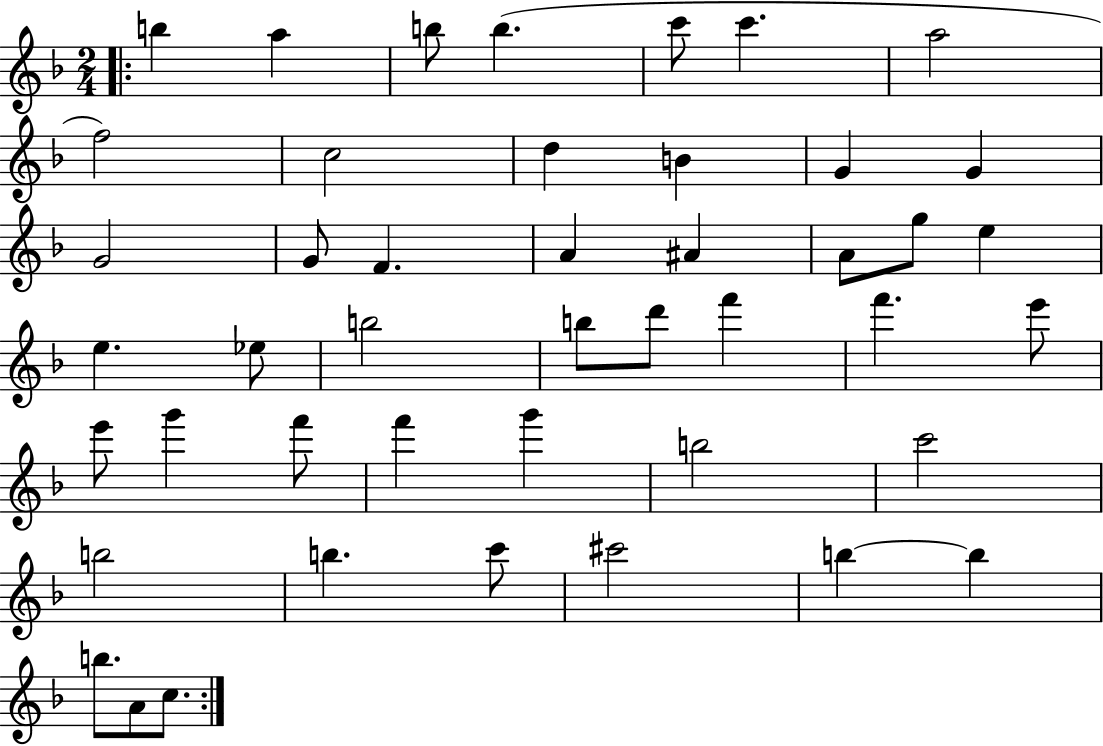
X:1
T:
M:2/4
L:1/8
K:F
|: =b2 a2 | =b (=b3 | c' c'3 | a4 |
f4) | c4 | d2 =B2 | G2 G2 |
G4 | G F3 | A2 ^A2 | A g e2 |
e3 _e | =b4 | =b d' f'2 | f'3 e' |
e' g'2 f' | f'2 g'2 | =b4 | c'4 |
=b4 | =b3 c' | ^c'4 | =b2- =b2 |
=b3/2 A c3/2 :|